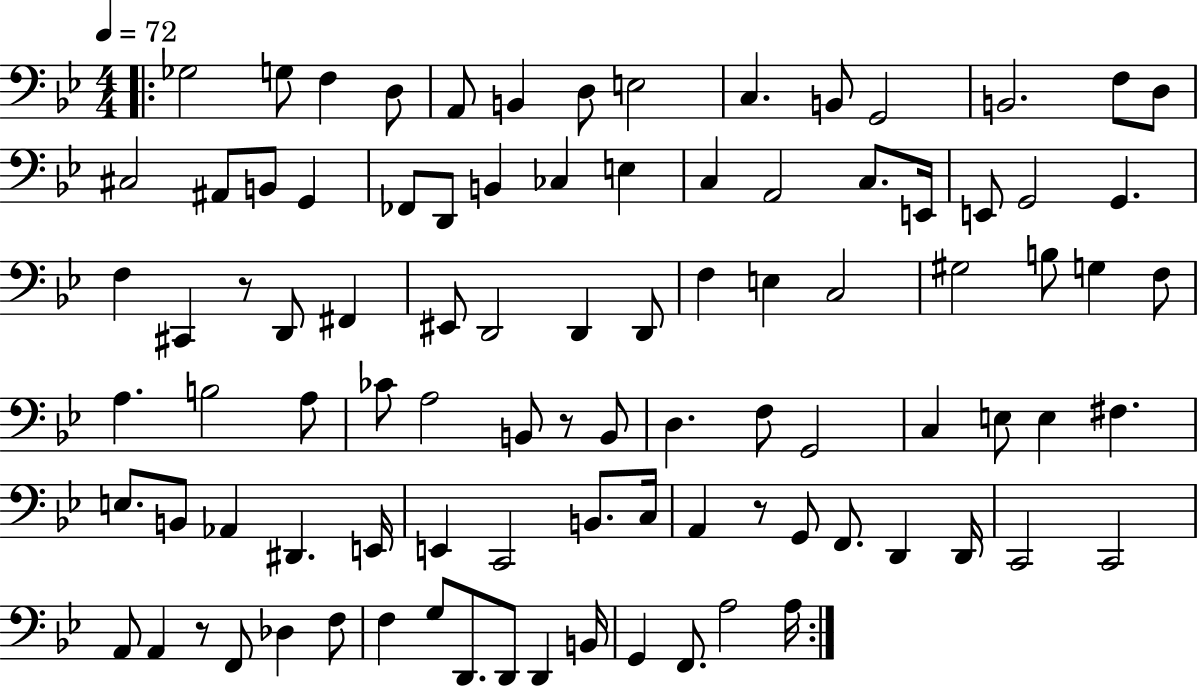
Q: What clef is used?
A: bass